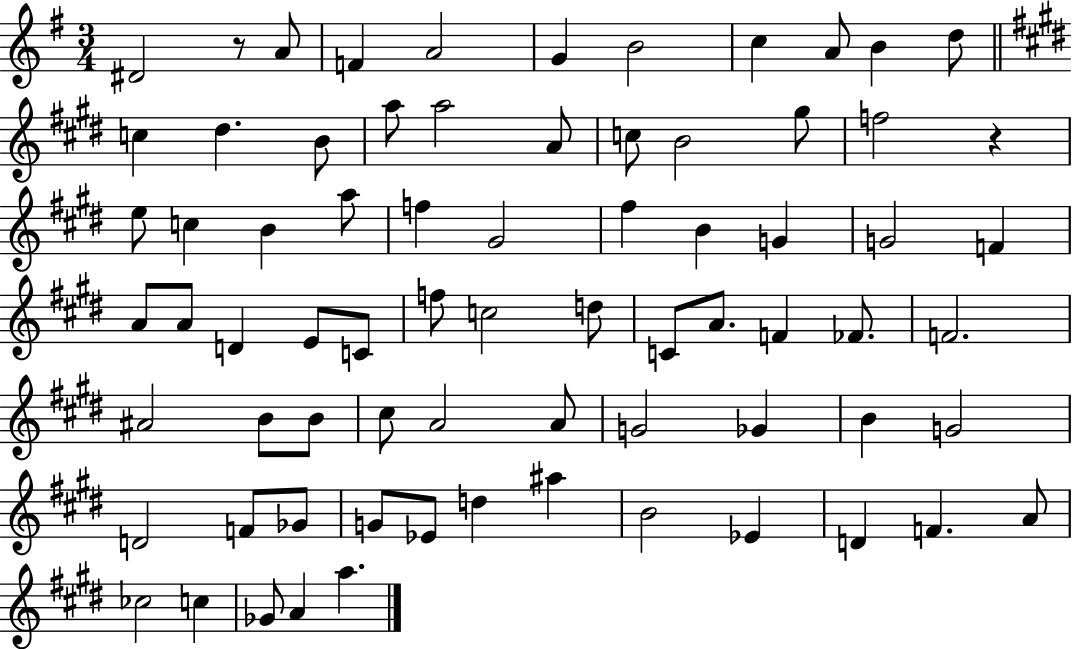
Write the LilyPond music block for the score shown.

{
  \clef treble
  \numericTimeSignature
  \time 3/4
  \key g \major
  dis'2 r8 a'8 | f'4 a'2 | g'4 b'2 | c''4 a'8 b'4 d''8 | \break \bar "||" \break \key e \major c''4 dis''4. b'8 | a''8 a''2 a'8 | c''8 b'2 gis''8 | f''2 r4 | \break e''8 c''4 b'4 a''8 | f''4 gis'2 | fis''4 b'4 g'4 | g'2 f'4 | \break a'8 a'8 d'4 e'8 c'8 | f''8 c''2 d''8 | c'8 a'8. f'4 fes'8. | f'2. | \break ais'2 b'8 b'8 | cis''8 a'2 a'8 | g'2 ges'4 | b'4 g'2 | \break d'2 f'8 ges'8 | g'8 ees'8 d''4 ais''4 | b'2 ees'4 | d'4 f'4. a'8 | \break ces''2 c''4 | ges'8 a'4 a''4. | \bar "|."
}